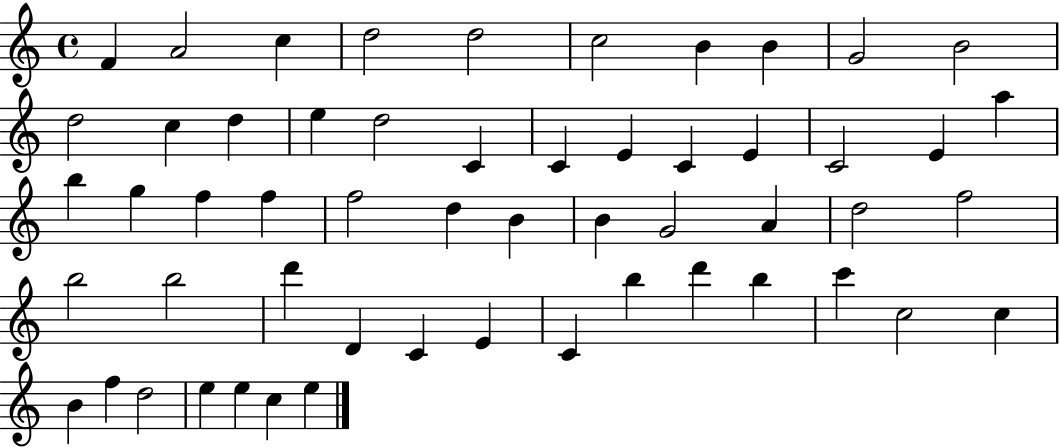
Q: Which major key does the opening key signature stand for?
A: C major